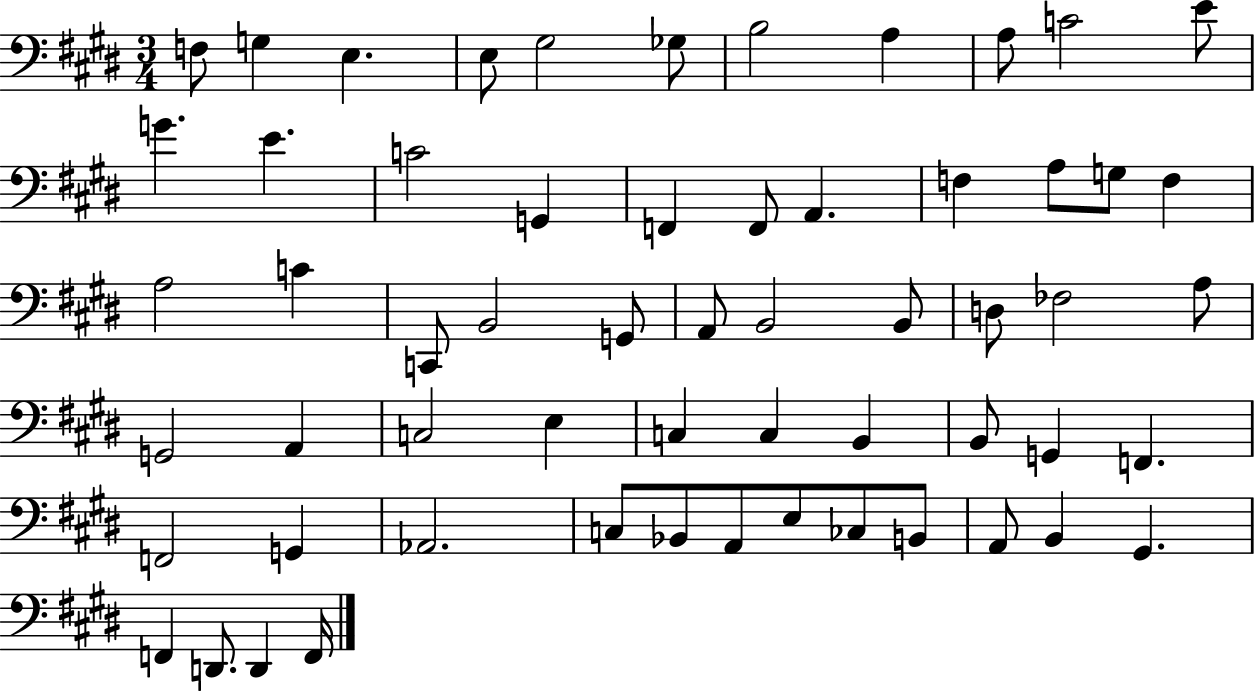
{
  \clef bass
  \numericTimeSignature
  \time 3/4
  \key e \major
  f8 g4 e4. | e8 gis2 ges8 | b2 a4 | a8 c'2 e'8 | \break g'4. e'4. | c'2 g,4 | f,4 f,8 a,4. | f4 a8 g8 f4 | \break a2 c'4 | c,8 b,2 g,8 | a,8 b,2 b,8 | d8 fes2 a8 | \break g,2 a,4 | c2 e4 | c4 c4 b,4 | b,8 g,4 f,4. | \break f,2 g,4 | aes,2. | c8 bes,8 a,8 e8 ces8 b,8 | a,8 b,4 gis,4. | \break f,4 d,8. d,4 f,16 | \bar "|."
}